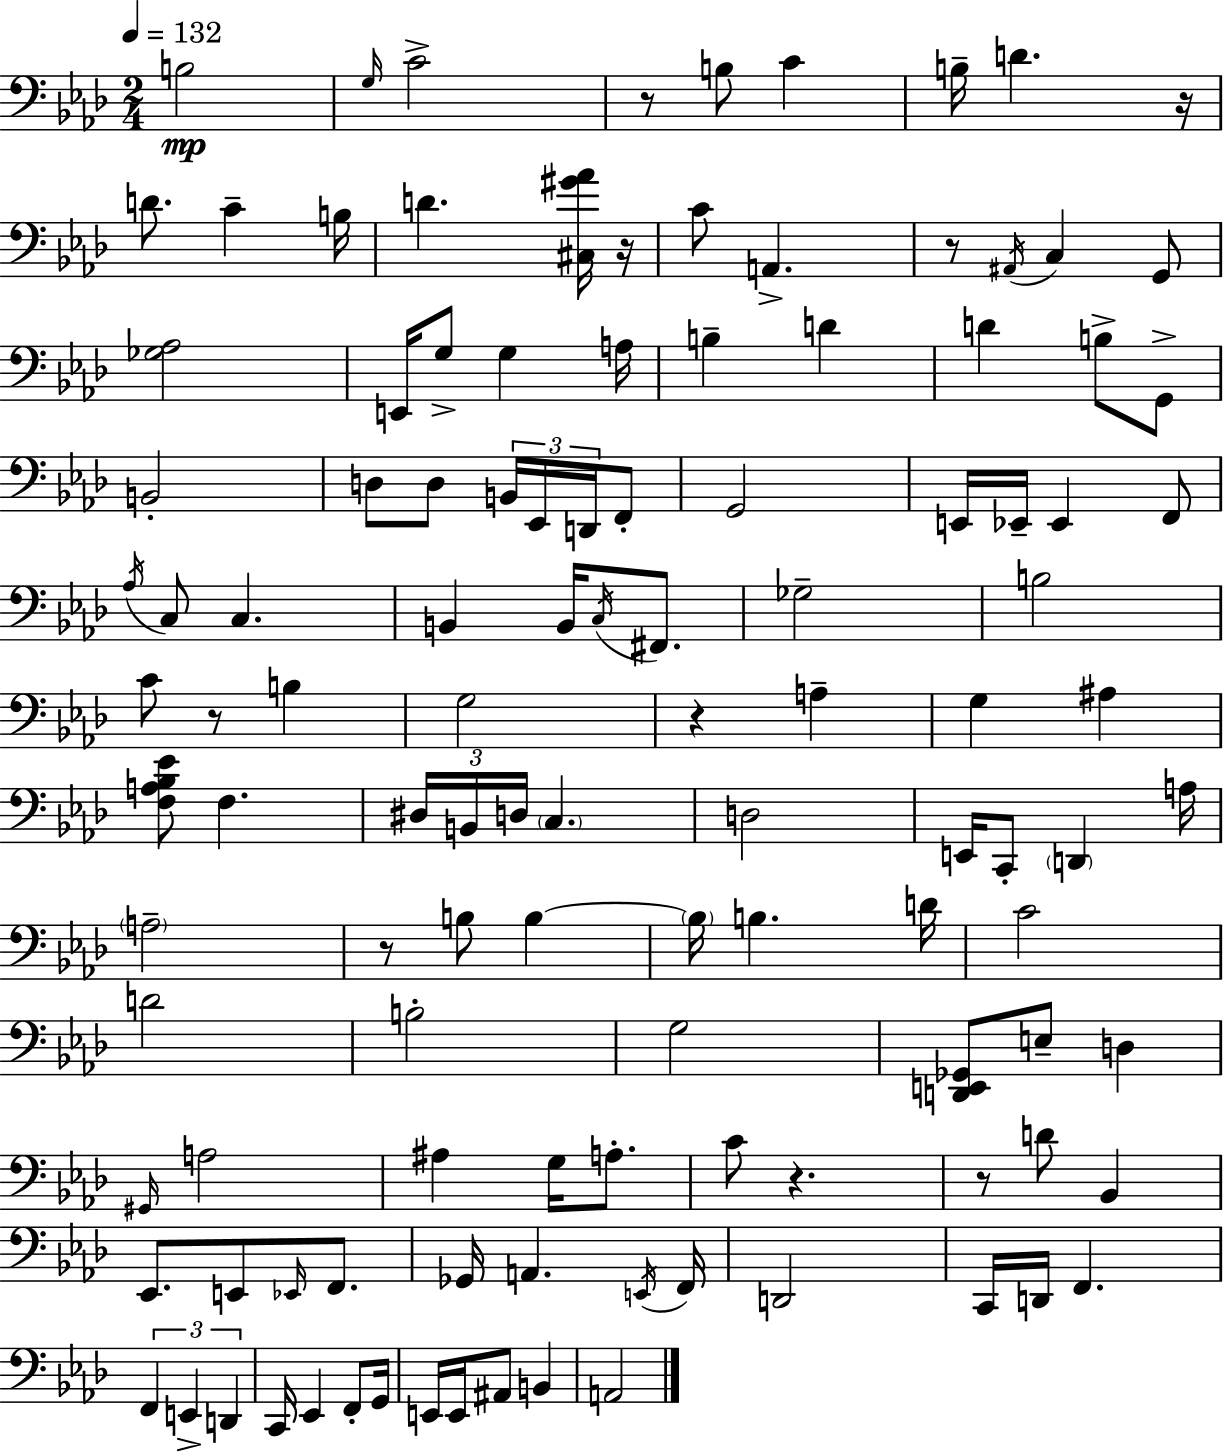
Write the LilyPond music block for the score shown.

{
  \clef bass
  \numericTimeSignature
  \time 2/4
  \key f \minor
  \tempo 4 = 132
  b2\mp | \grace { g16 } c'2-> | r8 b8 c'4 | b16-- d'4. r16 | \break d'8. c'4-- b16 | d'4. <cis gis' aes'>16 r16 | c'8 a,4.-> | r8 \acciaccatura { ais,16 } c4 g,8 | \break <ges aes>2 | e,16 g8-> g4 a16 | b4-- d'4 | d'4 b8-> g,8-> | \break b,2-. | d8 d8 \tuplet 3/2 { b,16 ees,16 d,16 } f,8-. | g,2 | e,16 ees,16-- ees,4 f,8 | \break \acciaccatura { aes16 } c8 c4. | b,4 b,16 \acciaccatura { c16 } fis,8. | ges2-- | b2 | \break c'8 r8 b4 | g2 | r4 a4-- | g4 ais4 | \break <f a bes ees'>8 f4. | \tuplet 3/2 { dis16 b,16 d16 } \parenthesize c4. | d2 | e,16 c,8-. \parenthesize d,4 a16 | \break \parenthesize a2-- | r8 b8 b4~ | \parenthesize b16 b4. d'16 | c'2 | \break d'2 | b2-. | g2 | <d, e, ges,>8 e8-- d4 | \break \grace { gis,16 } a2 | ais4 g16 a8.-. | c'8 r4. | r8 d'8 bes,4 | \break ees,8. e,8 \grace { ees,16 } f,8. | ges,16 a,4. \acciaccatura { e,16 } f,16 | d,2 | c,16 d,16 f,4. | \break \tuplet 3/2 { f,4 e,4-> d,4 } | c,16 ees,4 f,8-. g,16 | e,16 e,16 ais,8 b,4 | a,2 | \break \bar "|."
}